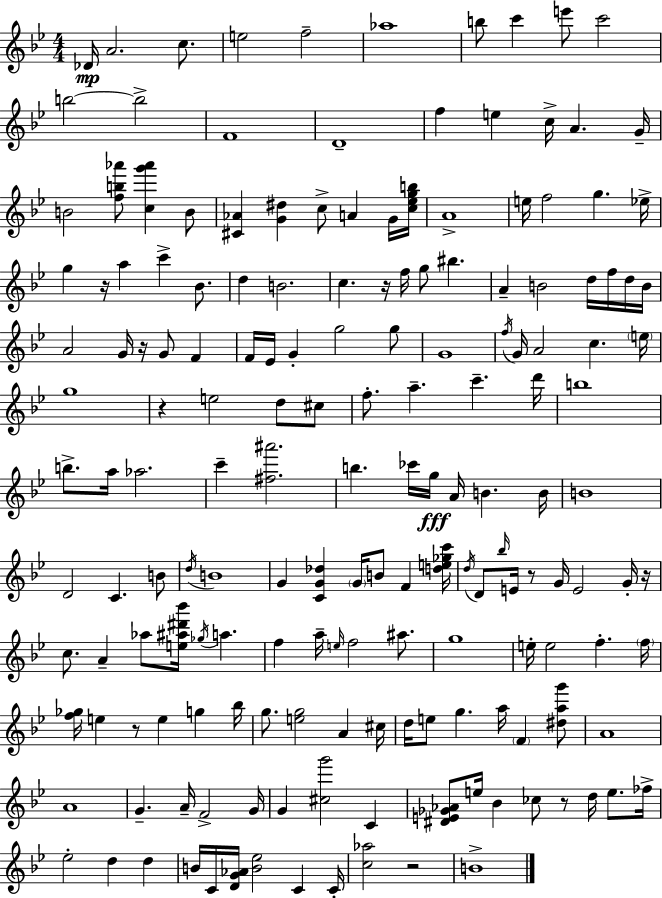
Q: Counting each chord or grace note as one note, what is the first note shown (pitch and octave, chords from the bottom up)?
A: Db4